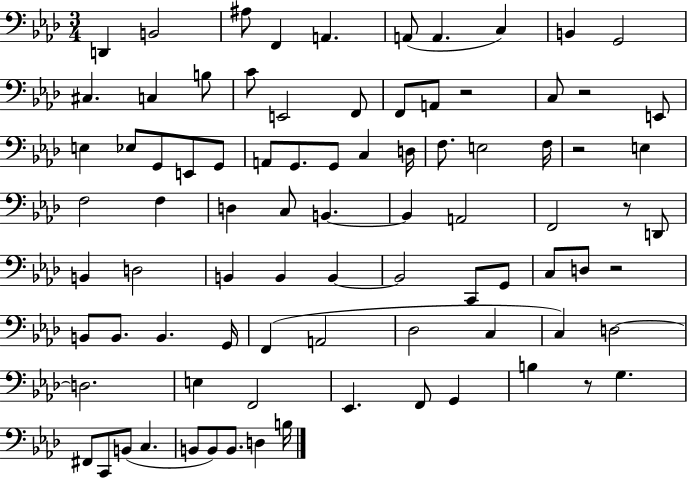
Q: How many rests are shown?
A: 6